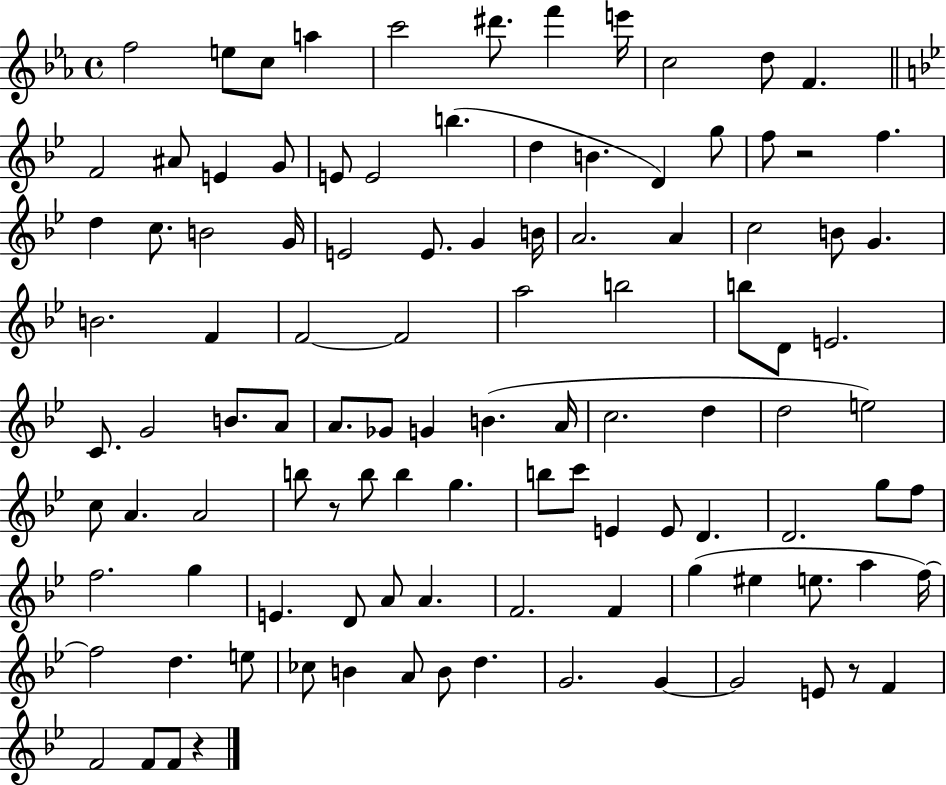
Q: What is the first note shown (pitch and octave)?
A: F5